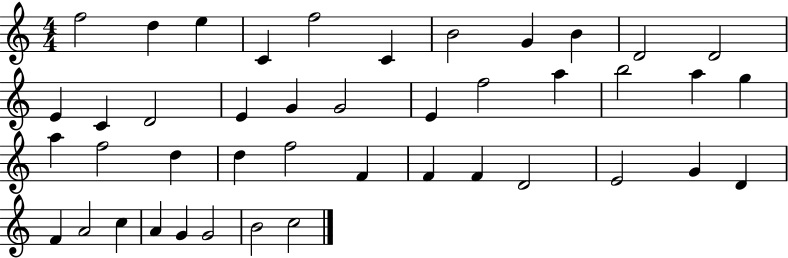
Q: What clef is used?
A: treble